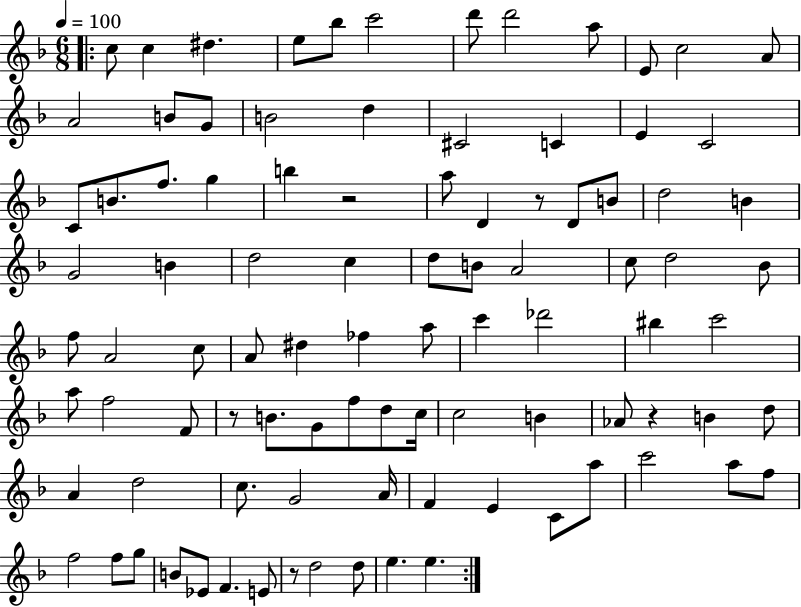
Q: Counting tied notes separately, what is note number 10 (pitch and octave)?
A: E4